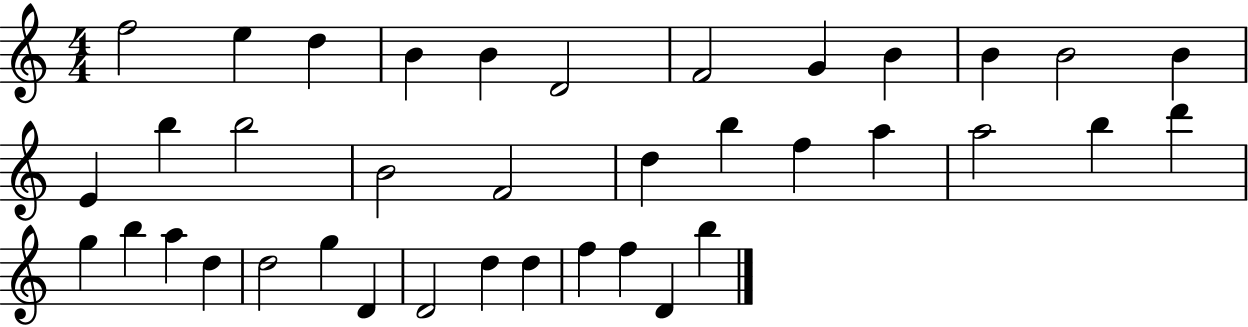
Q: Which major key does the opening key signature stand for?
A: C major